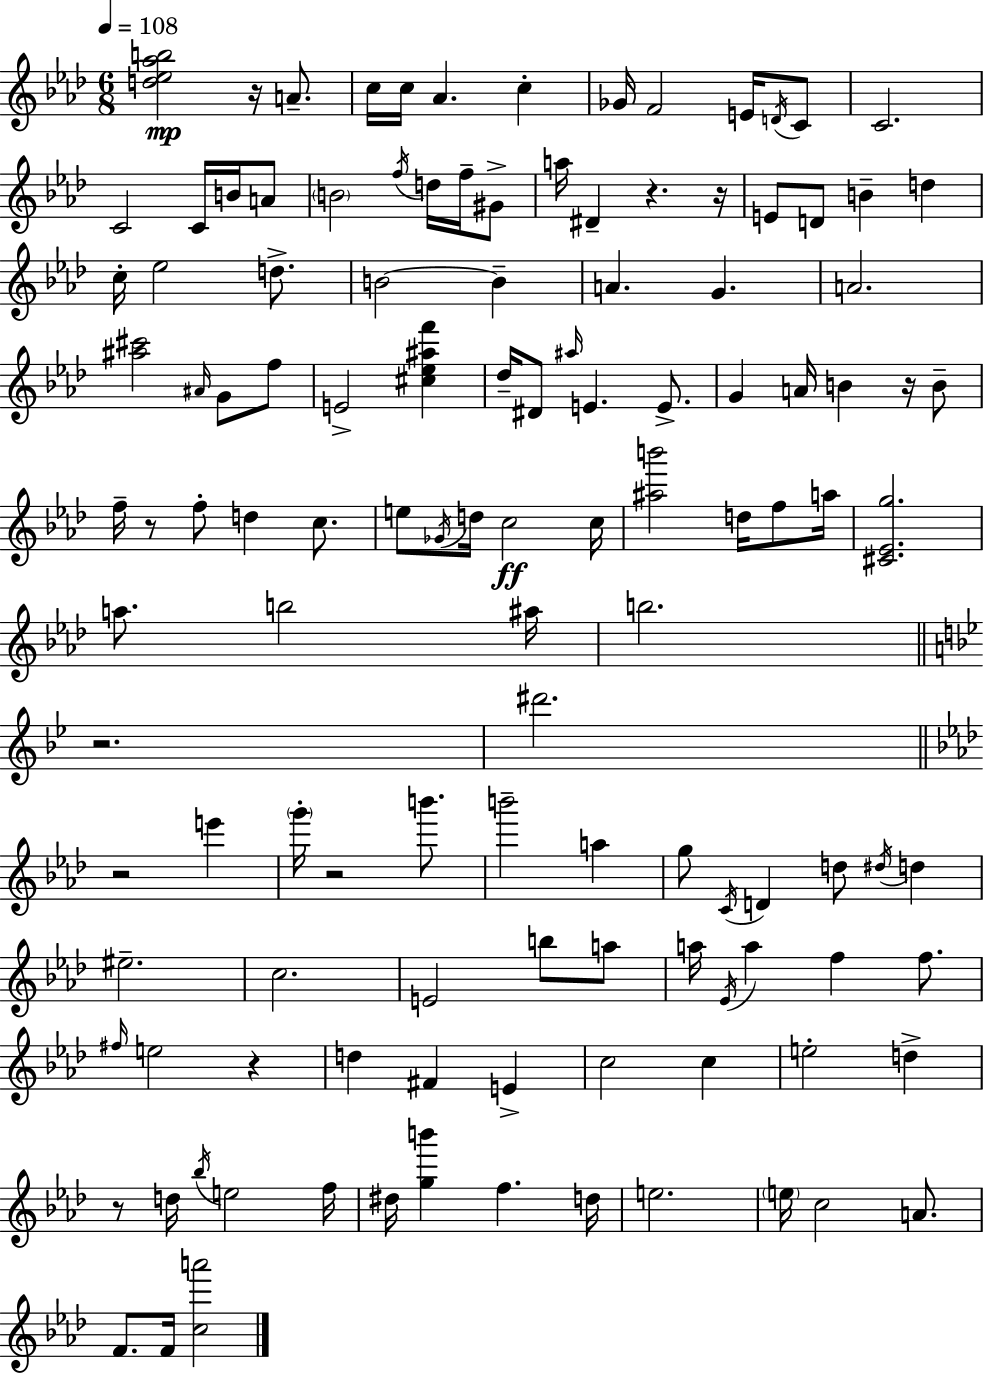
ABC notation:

X:1
T:
M:6/8
L:1/8
Q:1/4=108
K:Fm
!mp![=dea=b]4 z/2 !tenuto!=A3/2 | c/2 c/2 A3 .c2 | _G/2 F4 =E/2 {/=D/2} C | C6 |
C4 C/2 =B/2 =A | =B4 {/f/2} =d/2 !tenuto!f/2 !accent!^G | =a/2 !tenuto!^D2 z3 z/2 | =E =D !tenuto!=B2 =d2 |
.c/2 e4 !accent!=d3/2 | =B4- !tenuto!=B2 | =A3 G3 | =A6 |
[^a^c']4 {^A/2} G f | !accent!=E4 [^c_e^af']2 | !tenuto!d/2 ^D {^a/2} =E3 !accent!=E3/2 | G2 =A/2 =B2 z/2 !tenuto!=B |
!tenuto!f/2 z .f =d2 c3/2 | =e {/_G/2} =d/2 !ff!c4 c/2 | [^a=b']4 =d/2 f =a/2 | [^CEg]6 |
=a3/2 =b4 ^a/2 | =b6 ||
K:Bb
z6 | ^d'6 ||
K:Ab
z4 =e'2 | .g'/2 z4 =b'3/2 | !tenuto!=b'4 =a2 | g {/C/2} =D2 =d {/^d/2} =d2 |
!tenuto!^e6 | c6 | =E4 =b =a | =a/2 {/E/2} =a2 f2 f3/2 |
{^f/2} =e4 z2 | =d2 ^F2 !accent!=E2 | c4 c2 | .=e4 !accent!=d2 |
z =d/2 {/b/2} =e4 f/2 | ^d/2 [g=b']2 f3 =d/2 | =e6 | =e/2 c4 =A3/2 |
F3/2 F/2 [c=a']4 |]